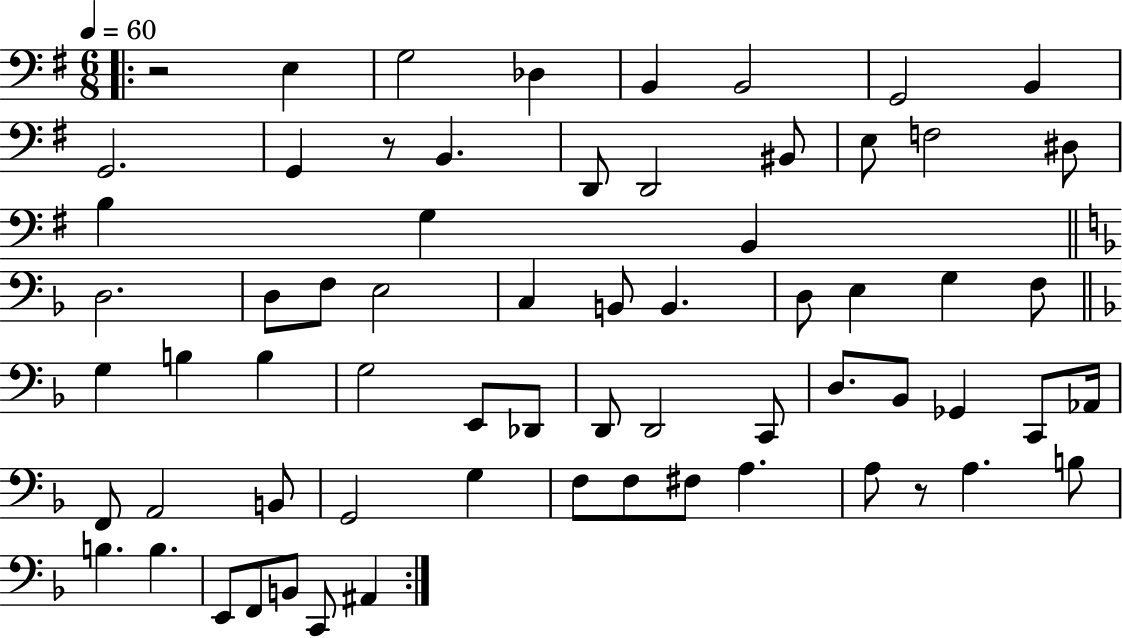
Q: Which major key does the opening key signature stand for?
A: G major